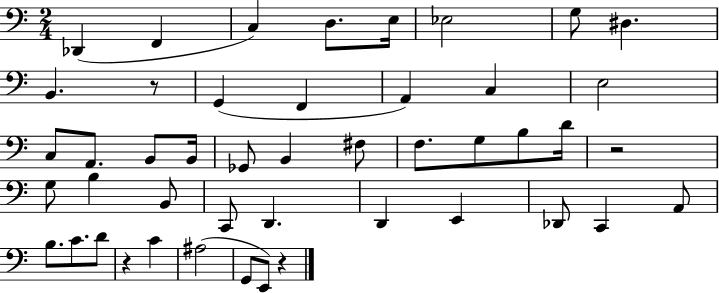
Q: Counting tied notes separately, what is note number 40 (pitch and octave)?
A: A#3